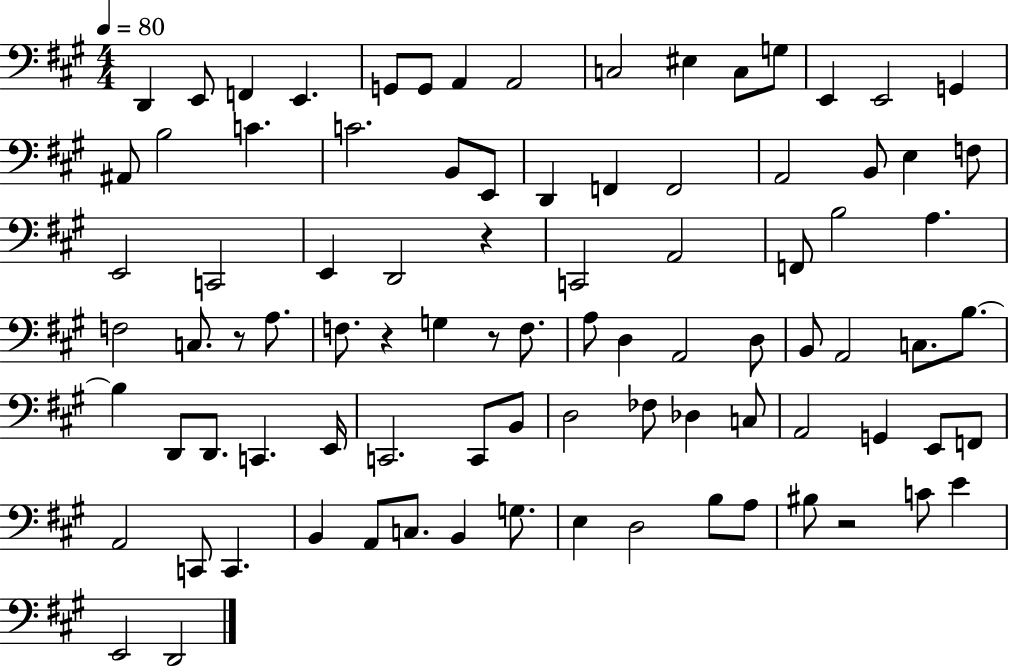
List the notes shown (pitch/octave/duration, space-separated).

D2/q E2/e F2/q E2/q. G2/e G2/e A2/q A2/h C3/h E#3/q C3/e G3/e E2/q E2/h G2/q A#2/e B3/h C4/q. C4/h. B2/e E2/e D2/q F2/q F2/h A2/h B2/e E3/q F3/e E2/h C2/h E2/q D2/h R/q C2/h A2/h F2/e B3/h A3/q. F3/h C3/e. R/e A3/e. F3/e. R/q G3/q R/e F3/e. A3/e D3/q A2/h D3/e B2/e A2/h C3/e. B3/e. B3/q D2/e D2/e. C2/q. E2/s C2/h. C2/e B2/e D3/h Fb3/e Db3/q C3/e A2/h G2/q E2/e F2/e A2/h C2/e C2/q. B2/q A2/e C3/e. B2/q G3/e. E3/q D3/h B3/e A3/e B#3/e R/h C4/e E4/q E2/h D2/h